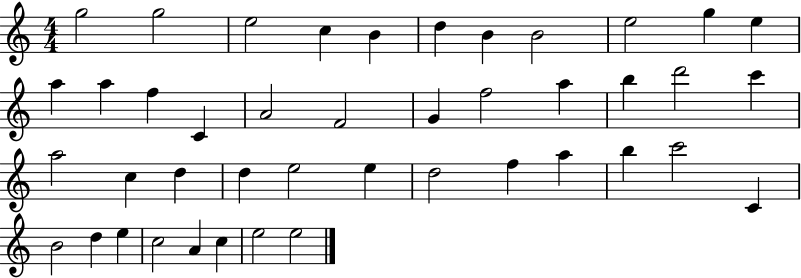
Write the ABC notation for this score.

X:1
T:
M:4/4
L:1/8
K:C
g4 g4 | e4 c2 B2 | d2 B2 B4 | e4 g2 e2 |
a2 a2 f2 C2 | A4 F4 | G2 f4 a2 | b2 d'4 c'2 |
a4 c2 d2 | d2 e4 e2 | d4 f2 a2 | b2 c'4 C2 |
B4 d2 e2 | c4 A2 c2 | e4 e4 |]